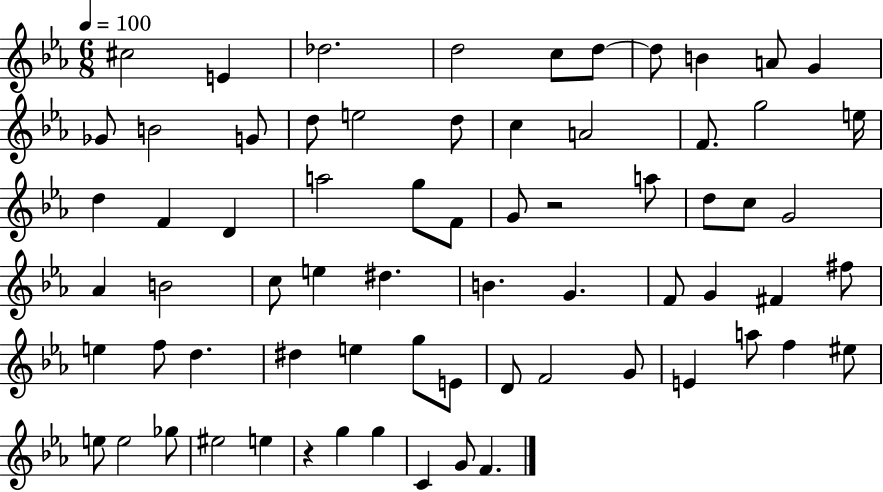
X:1
T:
M:6/8
L:1/8
Q:1/4=100
K:Eb
^c4 =E2 | _d6 | d4 c d- | d =B2 =A G2 |
_G =B4 =G | d =e4 d | c2 =A4 | F3/2 g4 =e/2 |
d2 F2 D2 | =a4 g F | G z4 =a | d c G4 |
A2 =B4 | c =e2 ^d3 | =B3 G3 | F G2 ^F2 ^f |
=e2 f d3 | ^d2 =e2 g =E | D F4 G | =E2 =a f2 ^e |
=e =e4 _g | ^e4 =e2 | z2 g2 g2 | C2 G F3 |]